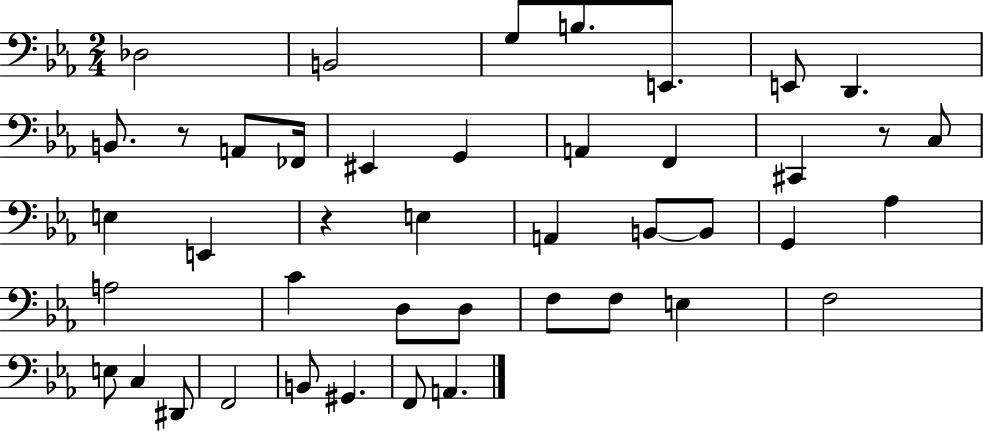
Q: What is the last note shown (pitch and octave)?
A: A2